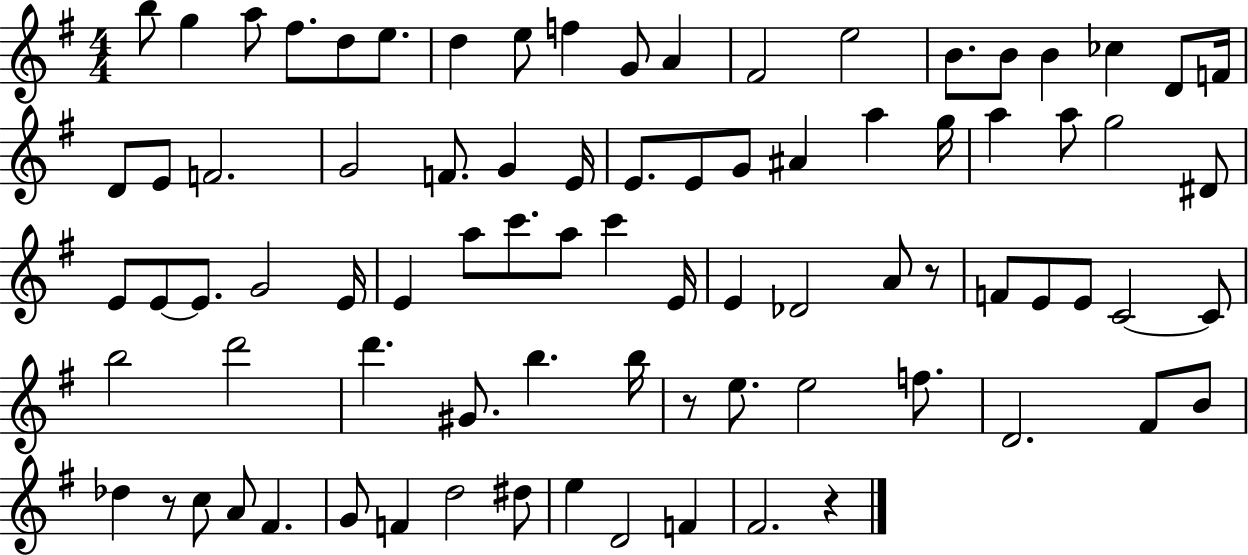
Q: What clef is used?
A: treble